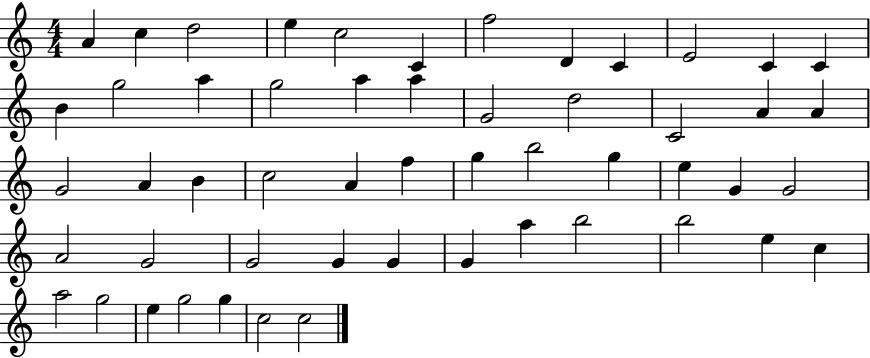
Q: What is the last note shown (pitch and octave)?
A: C5